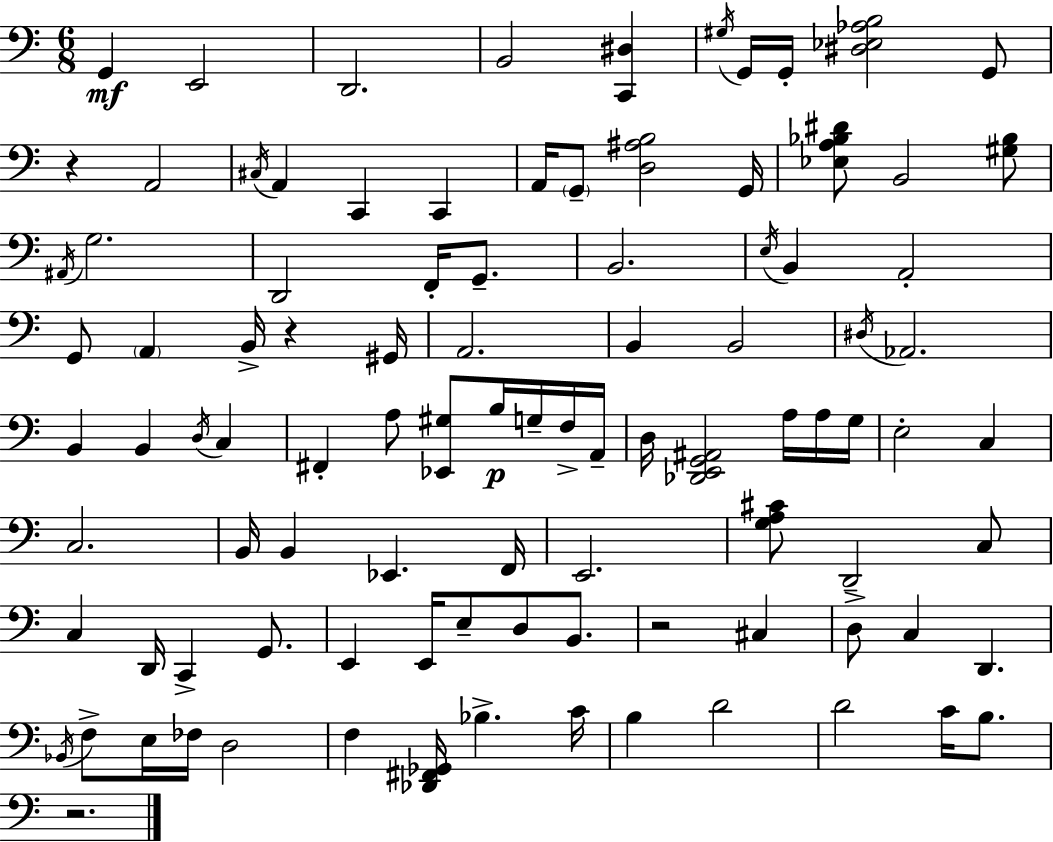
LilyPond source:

{
  \clef bass
  \numericTimeSignature
  \time 6/8
  \key c \major
  g,4\mf e,2 | d,2. | b,2 <c, dis>4 | \acciaccatura { gis16 } g,16 g,16-. <dis ees aes b>2 g,8 | \break r4 a,2 | \acciaccatura { cis16 } a,4 c,4 c,4 | a,16 \parenthesize g,8-- <d ais b>2 g,16 | <ees a bes dis'>8 b,2 <gis bes>8 | \break \acciaccatura { ais,16 } g2. | d,2 f,16-. g,8.-- | b,2. | \acciaccatura { e16 } b,4 a,2-. | \break g,8 \parenthesize a,4 b,16-> r4 gis,16 | a,2. | b,4 b,2 | \acciaccatura { dis16 } aes,2. | \break b,4 b,4 \acciaccatura { d16 } c4 | fis,4-. a8 <ees, gis>8 b16\p g16-- f16-> a,16-- | d16 <des, e, g, ais,>2 a16 a16 g16 | e2-. c4 | \break c2. | b,16 b,4 ees,4. f,16 | e,2. | <g a cis'>8 d,2-- c8 | \break c4 d,16 c,4-> g,8. | e,4 e,16 e8-- d8 b,8. | r2 cis4 | d8-> c4 d,4. | \break \acciaccatura { bes,16 } f8-> e16 fes16 d2 | f4 <des, fis, ges,>16 bes4.-> c'16 | b4 d'2 | d'2 c'16 b8. | \break r2. | \bar "|."
}